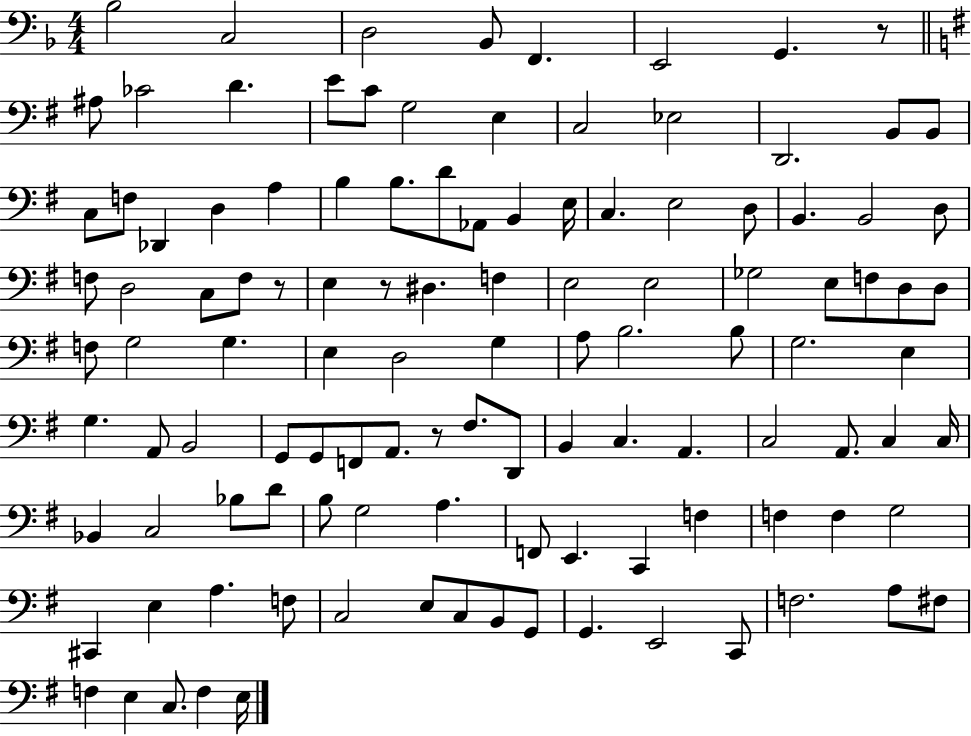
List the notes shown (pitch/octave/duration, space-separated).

Bb3/h C3/h D3/h Bb2/e F2/q. E2/h G2/q. R/e A#3/e Cb4/h D4/q. E4/e C4/e G3/h E3/q C3/h Eb3/h D2/h. B2/e B2/e C3/e F3/e Db2/q D3/q A3/q B3/q B3/e. D4/e Ab2/e B2/q E3/s C3/q. E3/h D3/e B2/q. B2/h D3/e F3/e D3/h C3/e F3/e R/e E3/q R/e D#3/q. F3/q E3/h E3/h Gb3/h E3/e F3/e D3/e D3/e F3/e G3/h G3/q. E3/q D3/h G3/q A3/e B3/h. B3/e G3/h. E3/q G3/q. A2/e B2/h G2/e G2/e F2/e A2/e. R/e F#3/e. D2/e B2/q C3/q. A2/q. C3/h A2/e. C3/q C3/s Bb2/q C3/h Bb3/e D4/e B3/e G3/h A3/q. F2/e E2/q. C2/q F3/q F3/q F3/q G3/h C#2/q E3/q A3/q. F3/e C3/h E3/e C3/e B2/e G2/e G2/q. E2/h C2/e F3/h. A3/e F#3/e F3/q E3/q C3/e. F3/q E3/s